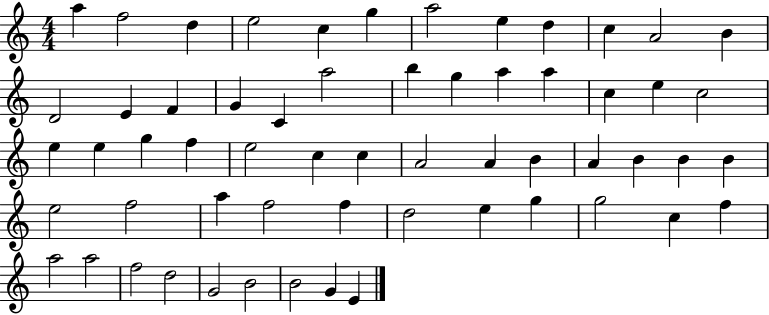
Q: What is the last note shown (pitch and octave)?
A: E4